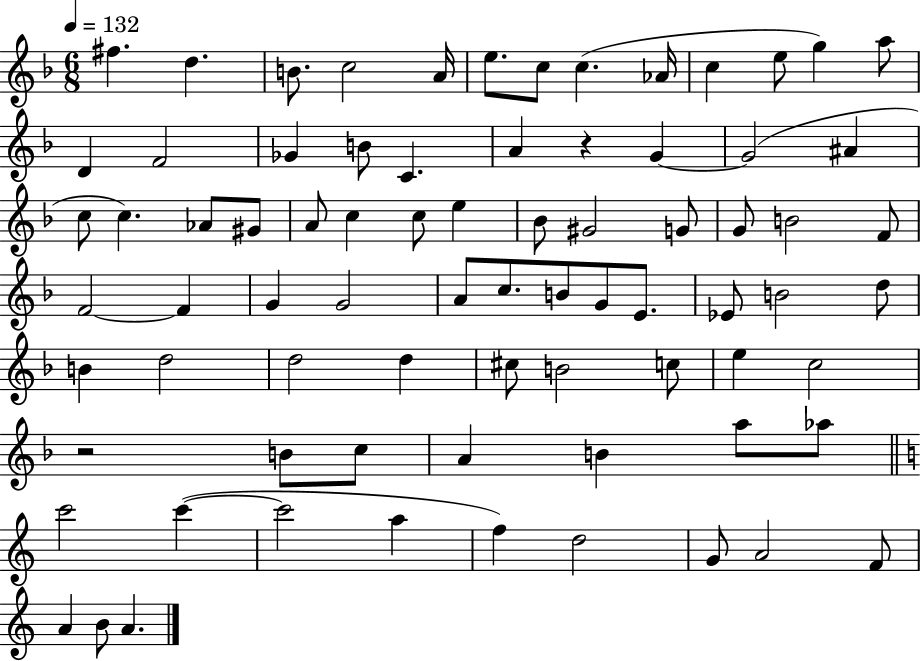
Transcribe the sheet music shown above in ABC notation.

X:1
T:
M:6/8
L:1/8
Q:1/4=132
K:F
^f3 d3 | =B3/2 c4 A/2 | e3/2 c (c3 _A/2 | c2 e g2) a |
D2 F4 | _G2 =B C3 | A2 z2 G2- | (G4 ^A2 |
c c3) _A ^G | A c2 c e2 | B ^G4 =G | G =B4 F |
F4- F2 | G2 G4 | A c3/2 =B G E3/2 | _E =B4 d |
=B2 d4 | d4 d2 | ^c =B4 =c | e2 c4 |
z4 =B c | A2 =B2 a _a ||
K:C
c'4 (c'2- | c'4 a2 | f2) d4 | G A4 F |
A2 B A3 |]